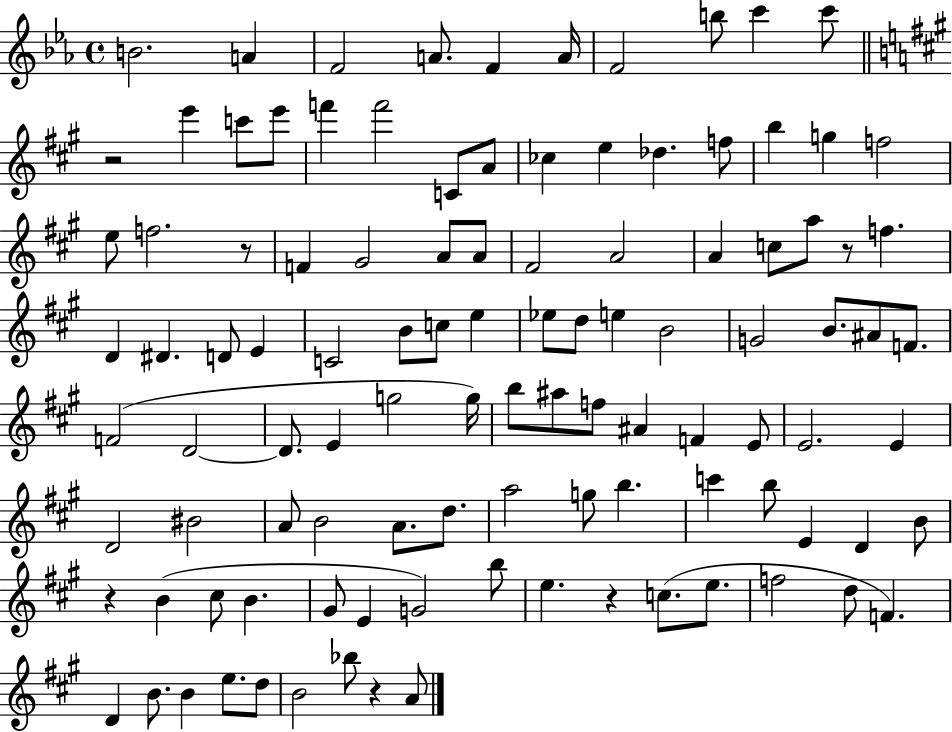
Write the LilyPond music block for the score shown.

{
  \clef treble
  \time 4/4
  \defaultTimeSignature
  \key ees \major
  b'2. a'4 | f'2 a'8. f'4 a'16 | f'2 b''8 c'''4 c'''8 | \bar "||" \break \key a \major r2 e'''4 c'''8 e'''8 | f'''4 f'''2 c'8 a'8 | ces''4 e''4 des''4. f''8 | b''4 g''4 f''2 | \break e''8 f''2. r8 | f'4 gis'2 a'8 a'8 | fis'2 a'2 | a'4 c''8 a''8 r8 f''4. | \break d'4 dis'4. d'8 e'4 | c'2 b'8 c''8 e''4 | ees''8 d''8 e''4 b'2 | g'2 b'8. ais'8 f'8. | \break f'2( d'2~ | d'8. e'4 g''2 g''16) | b''8 ais''8 f''8 ais'4 f'4 e'8 | e'2. e'4 | \break d'2 bis'2 | a'8 b'2 a'8. d''8. | a''2 g''8 b''4. | c'''4 b''8 e'4 d'4 b'8 | \break r4 b'4( cis''8 b'4. | gis'8 e'4 g'2) b''8 | e''4. r4 c''8.( e''8. | f''2 d''8 f'4.) | \break d'4 b'8. b'4 e''8. d''8 | b'2 bes''8 r4 a'8 | \bar "|."
}